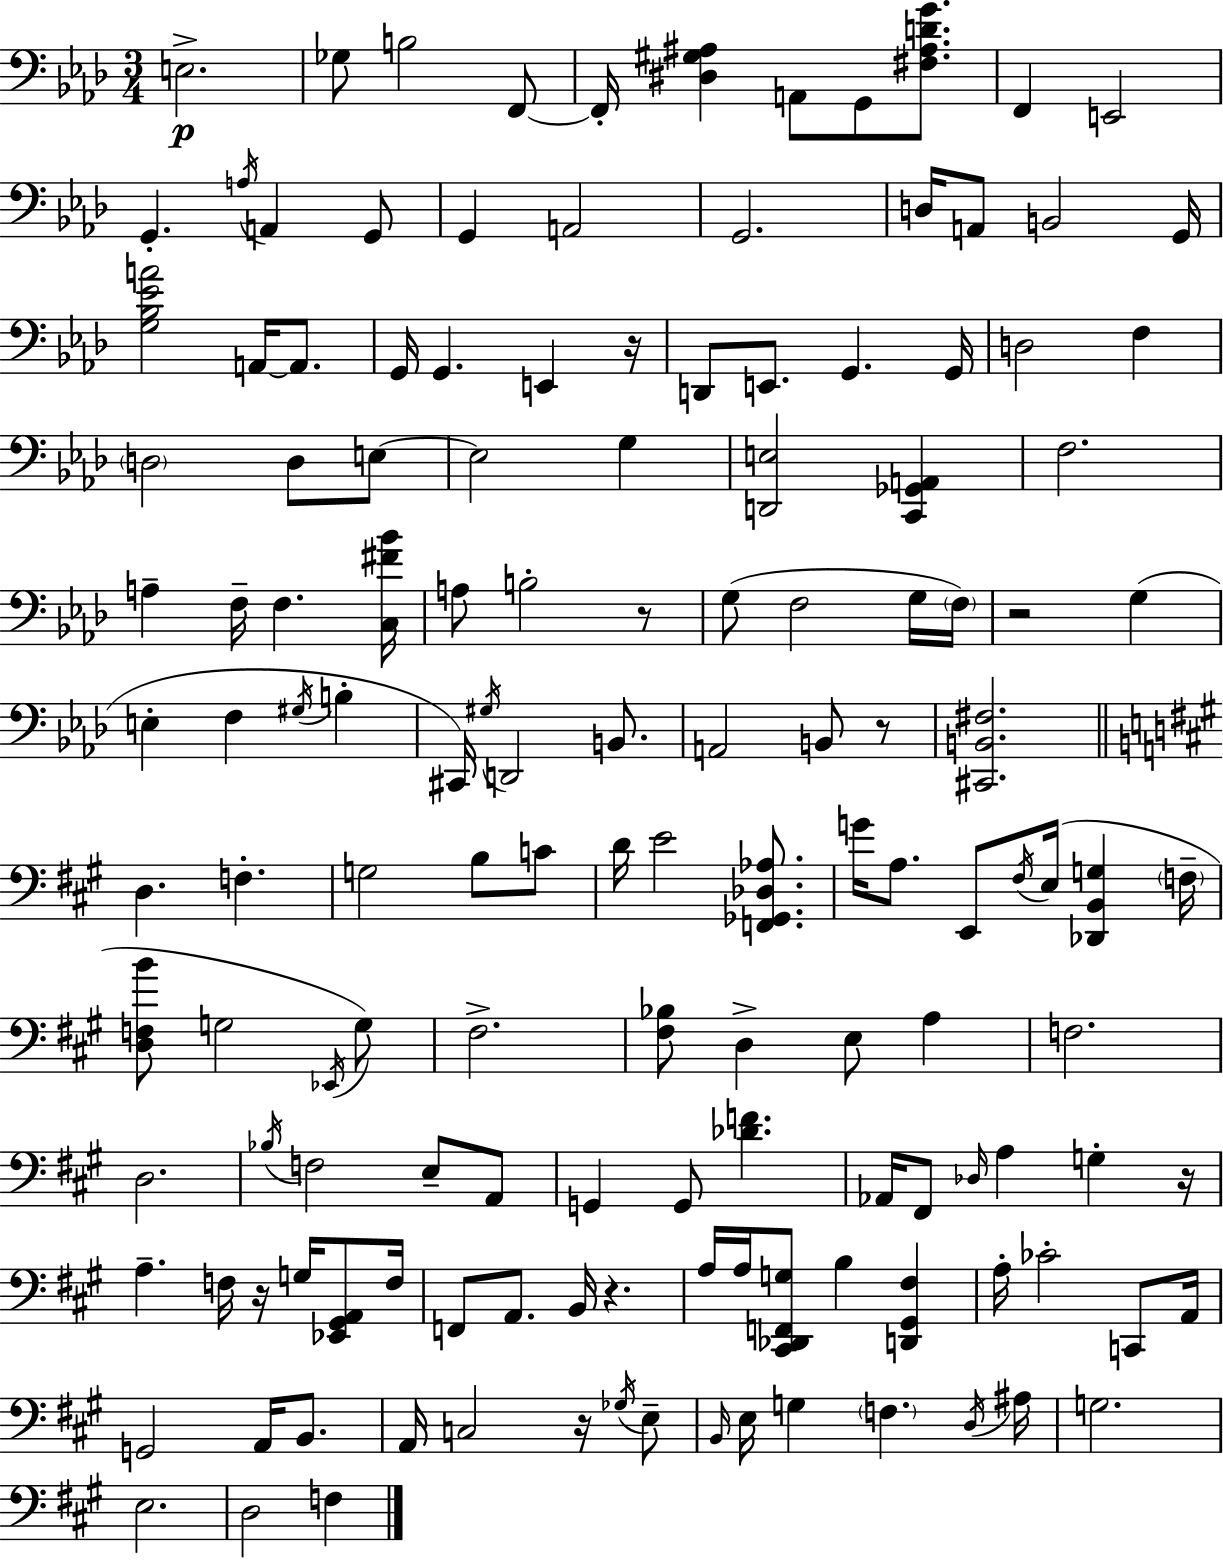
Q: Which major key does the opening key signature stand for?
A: Ab major